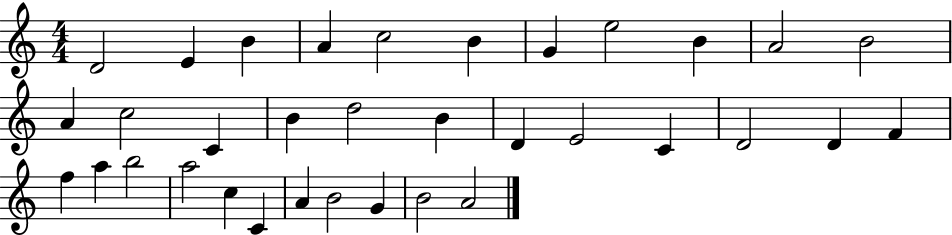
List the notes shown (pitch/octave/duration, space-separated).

D4/h E4/q B4/q A4/q C5/h B4/q G4/q E5/h B4/q A4/h B4/h A4/q C5/h C4/q B4/q D5/h B4/q D4/q E4/h C4/q D4/h D4/q F4/q F5/q A5/q B5/h A5/h C5/q C4/q A4/q B4/h G4/q B4/h A4/h